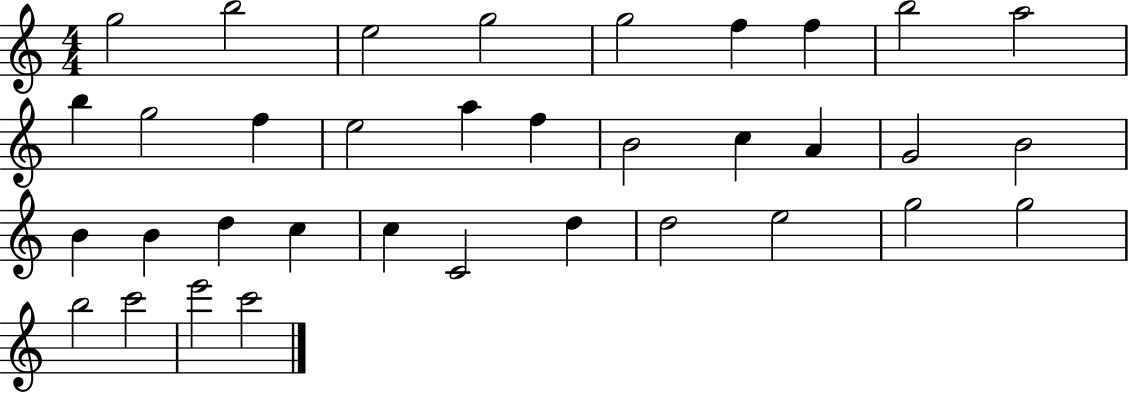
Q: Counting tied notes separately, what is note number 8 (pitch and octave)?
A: B5